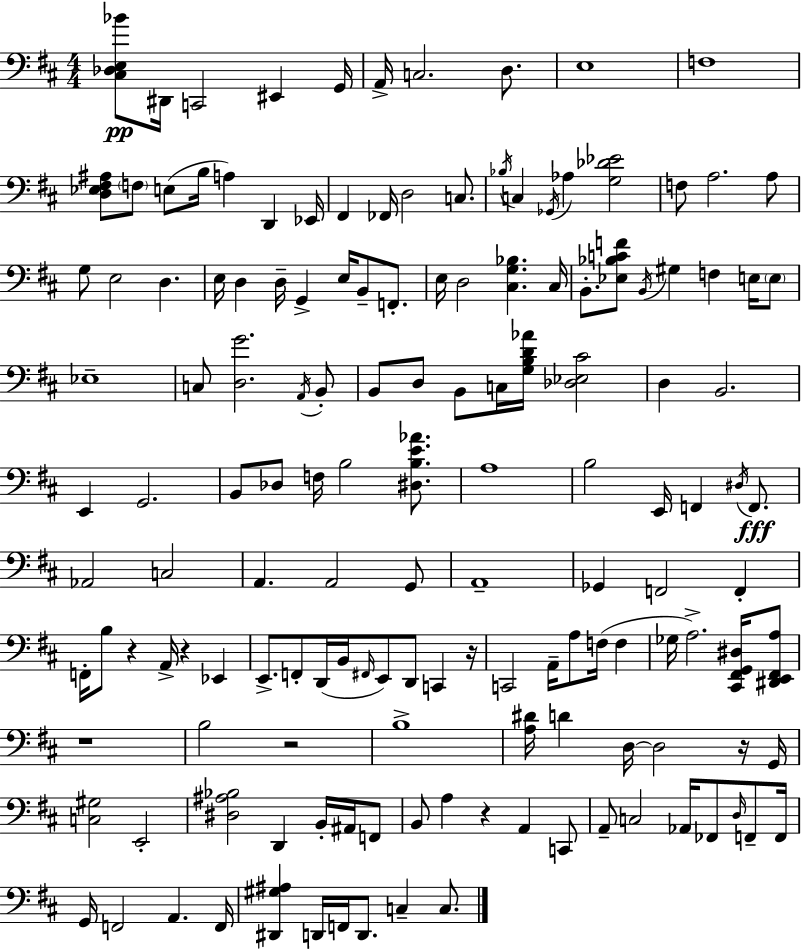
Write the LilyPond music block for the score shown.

{
  \clef bass
  \numericTimeSignature
  \time 4/4
  \key d \major
  <cis des e bes'>8\pp dis,16 c,2 eis,4 g,16 | a,16-> c2. d8. | e1 | f1 | \break <d ees fis ais>8 \parenthesize f8 e8( b16 a4) d,4 ees,16 | fis,4 fes,16 d2 c8. | \acciaccatura { bes16 } c4 \acciaccatura { ges,16 } aes4 <g des' ees'>2 | f8 a2. a8 | \break g8 e2 d4. | e16 d4 d16-- g,4-> e16 b,8-- f,8.-. | e16 d2 <cis g bes>4. cis16 | b,8.-. <ees bes c' f'>8 \acciaccatura { b,16 } gis4 f4 e16 \parenthesize e8 | \break ees1-- | c8 <d g'>2. \acciaccatura { a,16 } b,8-. | b,8 d8 b,8 c16 <g b d' aes'>16 <des ees cis'>2 | d4 b,2. | \break e,4 g,2. | b,8 des8 f16 b2 <dis b e' aes'>8. | a1 | b2 e,16 f,4 \acciaccatura { dis16 }\fff f,8. | \break aes,2 c2 | a,4. a,2 g,8 | a,1-- | ges,4 f,2 f,4-. | \break f,16-. b8 r4 a,16-> r4 ees,4 | e,8.-> f,8-. d,16( b,16 \grace { fis,16 } e,8) d,8 c,4 r16 | c,2 a,16-- a8 f16( f4 | ges16 a2.->) <cis, fis, g, dis>16 <dis, e, fis, a>8 | \break r1 | b2 r2 | b1-> | <a dis'>16 d'4 d16~ d2 r16 g,16 | \break <c gis>2 e,2-. | <dis ais bes>2 d,4 b,16-. ais,16 f,8 | b,8 a4 r4 a,4 c,8 | a,8-- c2 aes,16 fes,8 \grace { d16 } f,8-- f,16 | \break g,16 f,2 a,4. f,16 | <dis, gis ais>4 d,16 f,16 d,8. c4-- c8. | \bar "|."
}